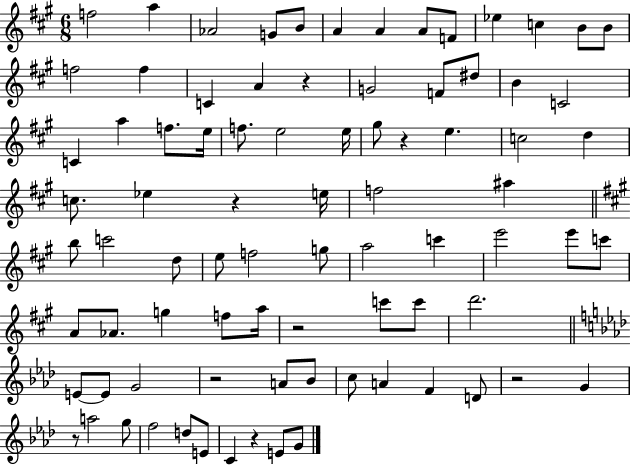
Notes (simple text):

F5/h A5/q Ab4/h G4/e B4/e A4/q A4/q A4/e F4/e Eb5/q C5/q B4/e B4/e F5/h F5/q C4/q A4/q R/q G4/h F4/e D#5/e B4/q C4/h C4/q A5/q F5/e. E5/s F5/e. E5/h E5/s G#5/e R/q E5/q. C5/h D5/q C5/e. Eb5/q R/q E5/s F5/h A#5/q B5/e C6/h D5/e E5/e F5/h G5/e A5/h C6/q E6/h E6/e C6/e A4/e Ab4/e. G5/q F5/e A5/s R/h C6/e C6/e D6/h. E4/e E4/e G4/h R/h A4/e Bb4/e C5/e A4/q F4/q D4/e R/h G4/q R/e A5/h G5/e F5/h D5/e E4/e C4/q R/q E4/e G4/e